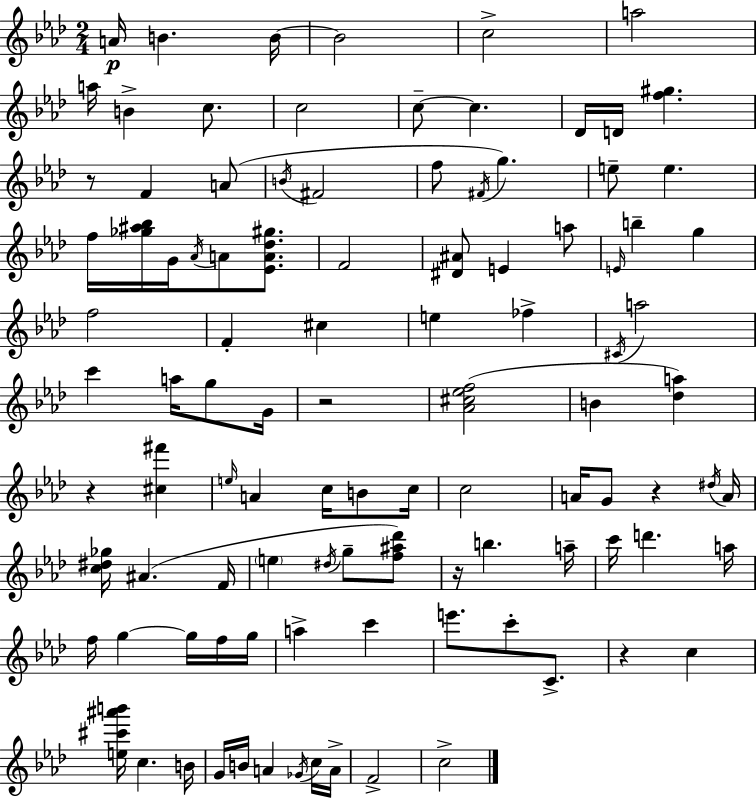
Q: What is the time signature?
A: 2/4